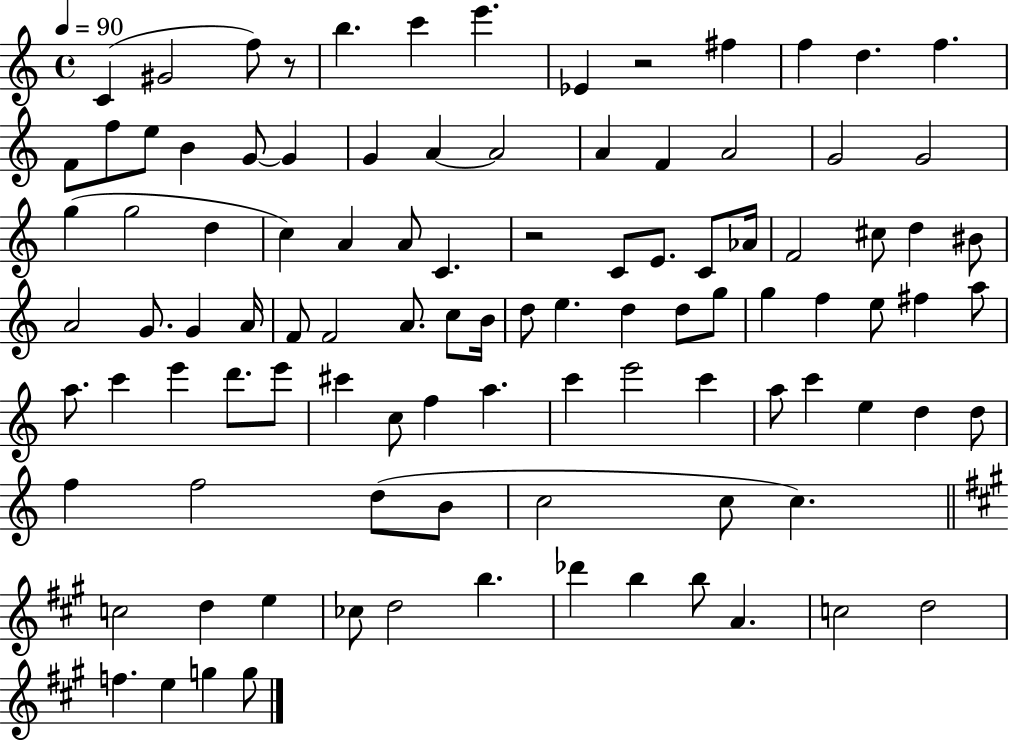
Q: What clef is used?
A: treble